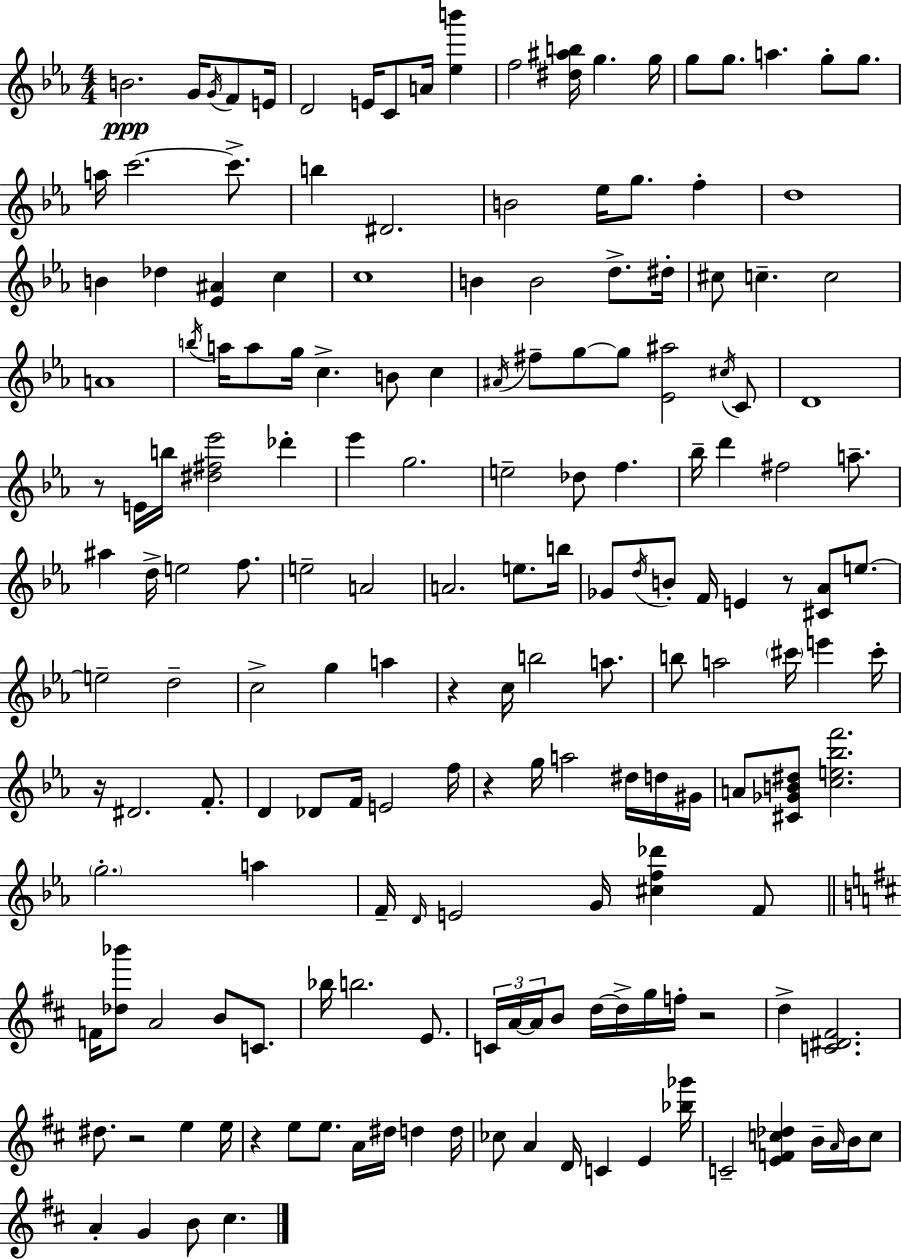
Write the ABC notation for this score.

X:1
T:
M:4/4
L:1/8
K:Cm
!ppp!=B6 G/2 {/G/2} F =E/2 | D4 =E/2 C =A/2 [_e=b']2 | f4 [^d^a=b]/2 g3 g/2 | g g3/2 =a3 .g g3/2 |
=a/2 c'6- !accent!c'3/2 | =b2 ^D6 | =B4 e/2 g3/2 .f2 | d8 |
=B2 _d2 [E^A]2 c2 | c8 | =B2 =B4 !accent!d3/2 .^d/2 | ^c !tenuto!=c3 =c4 |
=A8 | {/=b/2} =a/2 =a g/2 !accent!c3 =B c2 | {/^A/2} !tenuto!^f g- g [E^a]4 {/^c/2} =C | D8 |
z =E/2 =b/2 [^d^f_e']4 ._d'2 | e'2 g6 | !tenuto!=e4 _d f3 | !tenuto!b/2 d'2 ^f4 !tenuto!=a3/2 |
^a2 !accent!d/2 =e4 f3/2 | !tenuto!=e4 =A4 | =A6 =e3/2 =b/2 | _G {/d/2} .=B F/2 =E2 z [^CA] =e3/2- |
!tenuto!=e4 !tenuto!d4 | !accent!c4 g2 =a2 | z2 c/2 =b4 =a3/2 | =b =a4 ^c'/2 =e'2 .^c'/2 |
z/2 ^D6 .F3/2 | D2 _D F/2 =E4 f/2 | z2 g/2 =a4 ^d/2 =d/2 ^G/2 | =A [^C_G=B^d] [=c=e_bf']6 |
.g6 =a2 | !tenuto!F/2 {D/2} =E4 G/2 [^cf_d']2 F ||
K:D
=F/2 [_d_b'] A4 =B =C3/2 | _b/2 =b6 E3/2 | (3=C/2 A/2- A/2 B d/2- !accent!d/2 g/2 .=f/2 z4 | !accent!d2 [=C^DF]6 |
^d3/2 z4 e2 e/2 | z2 e e3/2 A/2 ^d/2 =d2 =d/2 | _c A2 D/2 =C2 E2 [_b_g']/2 | !tenuto!=C4 [E=F=c_d]2 !tenuto!B/2 {A/2} B/2 =c |
.A2 G2 B c3 |]